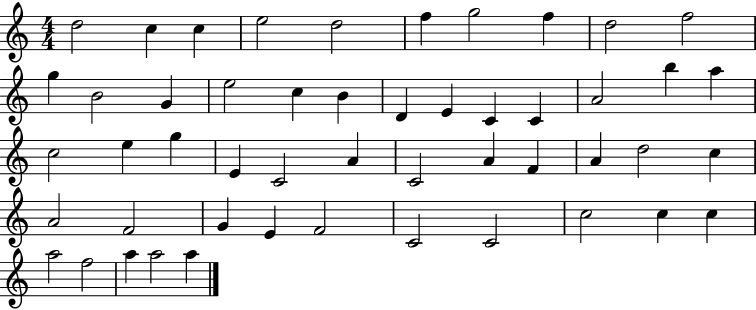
D5/h C5/q C5/q E5/h D5/h F5/q G5/h F5/q D5/h F5/h G5/q B4/h G4/q E5/h C5/q B4/q D4/q E4/q C4/q C4/q A4/h B5/q A5/q C5/h E5/q G5/q E4/q C4/h A4/q C4/h A4/q F4/q A4/q D5/h C5/q A4/h F4/h G4/q E4/q F4/h C4/h C4/h C5/h C5/q C5/q A5/h F5/h A5/q A5/h A5/q